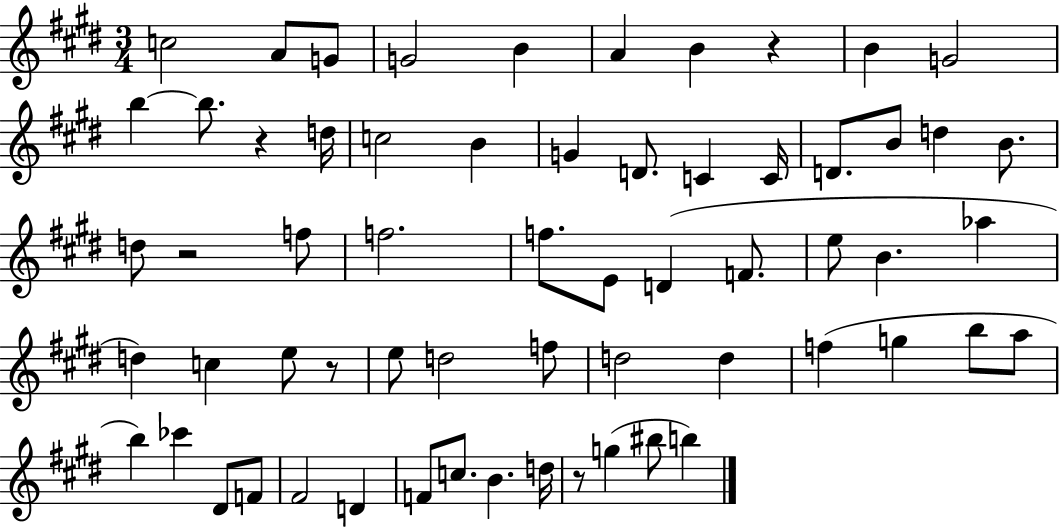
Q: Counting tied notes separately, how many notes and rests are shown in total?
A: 62